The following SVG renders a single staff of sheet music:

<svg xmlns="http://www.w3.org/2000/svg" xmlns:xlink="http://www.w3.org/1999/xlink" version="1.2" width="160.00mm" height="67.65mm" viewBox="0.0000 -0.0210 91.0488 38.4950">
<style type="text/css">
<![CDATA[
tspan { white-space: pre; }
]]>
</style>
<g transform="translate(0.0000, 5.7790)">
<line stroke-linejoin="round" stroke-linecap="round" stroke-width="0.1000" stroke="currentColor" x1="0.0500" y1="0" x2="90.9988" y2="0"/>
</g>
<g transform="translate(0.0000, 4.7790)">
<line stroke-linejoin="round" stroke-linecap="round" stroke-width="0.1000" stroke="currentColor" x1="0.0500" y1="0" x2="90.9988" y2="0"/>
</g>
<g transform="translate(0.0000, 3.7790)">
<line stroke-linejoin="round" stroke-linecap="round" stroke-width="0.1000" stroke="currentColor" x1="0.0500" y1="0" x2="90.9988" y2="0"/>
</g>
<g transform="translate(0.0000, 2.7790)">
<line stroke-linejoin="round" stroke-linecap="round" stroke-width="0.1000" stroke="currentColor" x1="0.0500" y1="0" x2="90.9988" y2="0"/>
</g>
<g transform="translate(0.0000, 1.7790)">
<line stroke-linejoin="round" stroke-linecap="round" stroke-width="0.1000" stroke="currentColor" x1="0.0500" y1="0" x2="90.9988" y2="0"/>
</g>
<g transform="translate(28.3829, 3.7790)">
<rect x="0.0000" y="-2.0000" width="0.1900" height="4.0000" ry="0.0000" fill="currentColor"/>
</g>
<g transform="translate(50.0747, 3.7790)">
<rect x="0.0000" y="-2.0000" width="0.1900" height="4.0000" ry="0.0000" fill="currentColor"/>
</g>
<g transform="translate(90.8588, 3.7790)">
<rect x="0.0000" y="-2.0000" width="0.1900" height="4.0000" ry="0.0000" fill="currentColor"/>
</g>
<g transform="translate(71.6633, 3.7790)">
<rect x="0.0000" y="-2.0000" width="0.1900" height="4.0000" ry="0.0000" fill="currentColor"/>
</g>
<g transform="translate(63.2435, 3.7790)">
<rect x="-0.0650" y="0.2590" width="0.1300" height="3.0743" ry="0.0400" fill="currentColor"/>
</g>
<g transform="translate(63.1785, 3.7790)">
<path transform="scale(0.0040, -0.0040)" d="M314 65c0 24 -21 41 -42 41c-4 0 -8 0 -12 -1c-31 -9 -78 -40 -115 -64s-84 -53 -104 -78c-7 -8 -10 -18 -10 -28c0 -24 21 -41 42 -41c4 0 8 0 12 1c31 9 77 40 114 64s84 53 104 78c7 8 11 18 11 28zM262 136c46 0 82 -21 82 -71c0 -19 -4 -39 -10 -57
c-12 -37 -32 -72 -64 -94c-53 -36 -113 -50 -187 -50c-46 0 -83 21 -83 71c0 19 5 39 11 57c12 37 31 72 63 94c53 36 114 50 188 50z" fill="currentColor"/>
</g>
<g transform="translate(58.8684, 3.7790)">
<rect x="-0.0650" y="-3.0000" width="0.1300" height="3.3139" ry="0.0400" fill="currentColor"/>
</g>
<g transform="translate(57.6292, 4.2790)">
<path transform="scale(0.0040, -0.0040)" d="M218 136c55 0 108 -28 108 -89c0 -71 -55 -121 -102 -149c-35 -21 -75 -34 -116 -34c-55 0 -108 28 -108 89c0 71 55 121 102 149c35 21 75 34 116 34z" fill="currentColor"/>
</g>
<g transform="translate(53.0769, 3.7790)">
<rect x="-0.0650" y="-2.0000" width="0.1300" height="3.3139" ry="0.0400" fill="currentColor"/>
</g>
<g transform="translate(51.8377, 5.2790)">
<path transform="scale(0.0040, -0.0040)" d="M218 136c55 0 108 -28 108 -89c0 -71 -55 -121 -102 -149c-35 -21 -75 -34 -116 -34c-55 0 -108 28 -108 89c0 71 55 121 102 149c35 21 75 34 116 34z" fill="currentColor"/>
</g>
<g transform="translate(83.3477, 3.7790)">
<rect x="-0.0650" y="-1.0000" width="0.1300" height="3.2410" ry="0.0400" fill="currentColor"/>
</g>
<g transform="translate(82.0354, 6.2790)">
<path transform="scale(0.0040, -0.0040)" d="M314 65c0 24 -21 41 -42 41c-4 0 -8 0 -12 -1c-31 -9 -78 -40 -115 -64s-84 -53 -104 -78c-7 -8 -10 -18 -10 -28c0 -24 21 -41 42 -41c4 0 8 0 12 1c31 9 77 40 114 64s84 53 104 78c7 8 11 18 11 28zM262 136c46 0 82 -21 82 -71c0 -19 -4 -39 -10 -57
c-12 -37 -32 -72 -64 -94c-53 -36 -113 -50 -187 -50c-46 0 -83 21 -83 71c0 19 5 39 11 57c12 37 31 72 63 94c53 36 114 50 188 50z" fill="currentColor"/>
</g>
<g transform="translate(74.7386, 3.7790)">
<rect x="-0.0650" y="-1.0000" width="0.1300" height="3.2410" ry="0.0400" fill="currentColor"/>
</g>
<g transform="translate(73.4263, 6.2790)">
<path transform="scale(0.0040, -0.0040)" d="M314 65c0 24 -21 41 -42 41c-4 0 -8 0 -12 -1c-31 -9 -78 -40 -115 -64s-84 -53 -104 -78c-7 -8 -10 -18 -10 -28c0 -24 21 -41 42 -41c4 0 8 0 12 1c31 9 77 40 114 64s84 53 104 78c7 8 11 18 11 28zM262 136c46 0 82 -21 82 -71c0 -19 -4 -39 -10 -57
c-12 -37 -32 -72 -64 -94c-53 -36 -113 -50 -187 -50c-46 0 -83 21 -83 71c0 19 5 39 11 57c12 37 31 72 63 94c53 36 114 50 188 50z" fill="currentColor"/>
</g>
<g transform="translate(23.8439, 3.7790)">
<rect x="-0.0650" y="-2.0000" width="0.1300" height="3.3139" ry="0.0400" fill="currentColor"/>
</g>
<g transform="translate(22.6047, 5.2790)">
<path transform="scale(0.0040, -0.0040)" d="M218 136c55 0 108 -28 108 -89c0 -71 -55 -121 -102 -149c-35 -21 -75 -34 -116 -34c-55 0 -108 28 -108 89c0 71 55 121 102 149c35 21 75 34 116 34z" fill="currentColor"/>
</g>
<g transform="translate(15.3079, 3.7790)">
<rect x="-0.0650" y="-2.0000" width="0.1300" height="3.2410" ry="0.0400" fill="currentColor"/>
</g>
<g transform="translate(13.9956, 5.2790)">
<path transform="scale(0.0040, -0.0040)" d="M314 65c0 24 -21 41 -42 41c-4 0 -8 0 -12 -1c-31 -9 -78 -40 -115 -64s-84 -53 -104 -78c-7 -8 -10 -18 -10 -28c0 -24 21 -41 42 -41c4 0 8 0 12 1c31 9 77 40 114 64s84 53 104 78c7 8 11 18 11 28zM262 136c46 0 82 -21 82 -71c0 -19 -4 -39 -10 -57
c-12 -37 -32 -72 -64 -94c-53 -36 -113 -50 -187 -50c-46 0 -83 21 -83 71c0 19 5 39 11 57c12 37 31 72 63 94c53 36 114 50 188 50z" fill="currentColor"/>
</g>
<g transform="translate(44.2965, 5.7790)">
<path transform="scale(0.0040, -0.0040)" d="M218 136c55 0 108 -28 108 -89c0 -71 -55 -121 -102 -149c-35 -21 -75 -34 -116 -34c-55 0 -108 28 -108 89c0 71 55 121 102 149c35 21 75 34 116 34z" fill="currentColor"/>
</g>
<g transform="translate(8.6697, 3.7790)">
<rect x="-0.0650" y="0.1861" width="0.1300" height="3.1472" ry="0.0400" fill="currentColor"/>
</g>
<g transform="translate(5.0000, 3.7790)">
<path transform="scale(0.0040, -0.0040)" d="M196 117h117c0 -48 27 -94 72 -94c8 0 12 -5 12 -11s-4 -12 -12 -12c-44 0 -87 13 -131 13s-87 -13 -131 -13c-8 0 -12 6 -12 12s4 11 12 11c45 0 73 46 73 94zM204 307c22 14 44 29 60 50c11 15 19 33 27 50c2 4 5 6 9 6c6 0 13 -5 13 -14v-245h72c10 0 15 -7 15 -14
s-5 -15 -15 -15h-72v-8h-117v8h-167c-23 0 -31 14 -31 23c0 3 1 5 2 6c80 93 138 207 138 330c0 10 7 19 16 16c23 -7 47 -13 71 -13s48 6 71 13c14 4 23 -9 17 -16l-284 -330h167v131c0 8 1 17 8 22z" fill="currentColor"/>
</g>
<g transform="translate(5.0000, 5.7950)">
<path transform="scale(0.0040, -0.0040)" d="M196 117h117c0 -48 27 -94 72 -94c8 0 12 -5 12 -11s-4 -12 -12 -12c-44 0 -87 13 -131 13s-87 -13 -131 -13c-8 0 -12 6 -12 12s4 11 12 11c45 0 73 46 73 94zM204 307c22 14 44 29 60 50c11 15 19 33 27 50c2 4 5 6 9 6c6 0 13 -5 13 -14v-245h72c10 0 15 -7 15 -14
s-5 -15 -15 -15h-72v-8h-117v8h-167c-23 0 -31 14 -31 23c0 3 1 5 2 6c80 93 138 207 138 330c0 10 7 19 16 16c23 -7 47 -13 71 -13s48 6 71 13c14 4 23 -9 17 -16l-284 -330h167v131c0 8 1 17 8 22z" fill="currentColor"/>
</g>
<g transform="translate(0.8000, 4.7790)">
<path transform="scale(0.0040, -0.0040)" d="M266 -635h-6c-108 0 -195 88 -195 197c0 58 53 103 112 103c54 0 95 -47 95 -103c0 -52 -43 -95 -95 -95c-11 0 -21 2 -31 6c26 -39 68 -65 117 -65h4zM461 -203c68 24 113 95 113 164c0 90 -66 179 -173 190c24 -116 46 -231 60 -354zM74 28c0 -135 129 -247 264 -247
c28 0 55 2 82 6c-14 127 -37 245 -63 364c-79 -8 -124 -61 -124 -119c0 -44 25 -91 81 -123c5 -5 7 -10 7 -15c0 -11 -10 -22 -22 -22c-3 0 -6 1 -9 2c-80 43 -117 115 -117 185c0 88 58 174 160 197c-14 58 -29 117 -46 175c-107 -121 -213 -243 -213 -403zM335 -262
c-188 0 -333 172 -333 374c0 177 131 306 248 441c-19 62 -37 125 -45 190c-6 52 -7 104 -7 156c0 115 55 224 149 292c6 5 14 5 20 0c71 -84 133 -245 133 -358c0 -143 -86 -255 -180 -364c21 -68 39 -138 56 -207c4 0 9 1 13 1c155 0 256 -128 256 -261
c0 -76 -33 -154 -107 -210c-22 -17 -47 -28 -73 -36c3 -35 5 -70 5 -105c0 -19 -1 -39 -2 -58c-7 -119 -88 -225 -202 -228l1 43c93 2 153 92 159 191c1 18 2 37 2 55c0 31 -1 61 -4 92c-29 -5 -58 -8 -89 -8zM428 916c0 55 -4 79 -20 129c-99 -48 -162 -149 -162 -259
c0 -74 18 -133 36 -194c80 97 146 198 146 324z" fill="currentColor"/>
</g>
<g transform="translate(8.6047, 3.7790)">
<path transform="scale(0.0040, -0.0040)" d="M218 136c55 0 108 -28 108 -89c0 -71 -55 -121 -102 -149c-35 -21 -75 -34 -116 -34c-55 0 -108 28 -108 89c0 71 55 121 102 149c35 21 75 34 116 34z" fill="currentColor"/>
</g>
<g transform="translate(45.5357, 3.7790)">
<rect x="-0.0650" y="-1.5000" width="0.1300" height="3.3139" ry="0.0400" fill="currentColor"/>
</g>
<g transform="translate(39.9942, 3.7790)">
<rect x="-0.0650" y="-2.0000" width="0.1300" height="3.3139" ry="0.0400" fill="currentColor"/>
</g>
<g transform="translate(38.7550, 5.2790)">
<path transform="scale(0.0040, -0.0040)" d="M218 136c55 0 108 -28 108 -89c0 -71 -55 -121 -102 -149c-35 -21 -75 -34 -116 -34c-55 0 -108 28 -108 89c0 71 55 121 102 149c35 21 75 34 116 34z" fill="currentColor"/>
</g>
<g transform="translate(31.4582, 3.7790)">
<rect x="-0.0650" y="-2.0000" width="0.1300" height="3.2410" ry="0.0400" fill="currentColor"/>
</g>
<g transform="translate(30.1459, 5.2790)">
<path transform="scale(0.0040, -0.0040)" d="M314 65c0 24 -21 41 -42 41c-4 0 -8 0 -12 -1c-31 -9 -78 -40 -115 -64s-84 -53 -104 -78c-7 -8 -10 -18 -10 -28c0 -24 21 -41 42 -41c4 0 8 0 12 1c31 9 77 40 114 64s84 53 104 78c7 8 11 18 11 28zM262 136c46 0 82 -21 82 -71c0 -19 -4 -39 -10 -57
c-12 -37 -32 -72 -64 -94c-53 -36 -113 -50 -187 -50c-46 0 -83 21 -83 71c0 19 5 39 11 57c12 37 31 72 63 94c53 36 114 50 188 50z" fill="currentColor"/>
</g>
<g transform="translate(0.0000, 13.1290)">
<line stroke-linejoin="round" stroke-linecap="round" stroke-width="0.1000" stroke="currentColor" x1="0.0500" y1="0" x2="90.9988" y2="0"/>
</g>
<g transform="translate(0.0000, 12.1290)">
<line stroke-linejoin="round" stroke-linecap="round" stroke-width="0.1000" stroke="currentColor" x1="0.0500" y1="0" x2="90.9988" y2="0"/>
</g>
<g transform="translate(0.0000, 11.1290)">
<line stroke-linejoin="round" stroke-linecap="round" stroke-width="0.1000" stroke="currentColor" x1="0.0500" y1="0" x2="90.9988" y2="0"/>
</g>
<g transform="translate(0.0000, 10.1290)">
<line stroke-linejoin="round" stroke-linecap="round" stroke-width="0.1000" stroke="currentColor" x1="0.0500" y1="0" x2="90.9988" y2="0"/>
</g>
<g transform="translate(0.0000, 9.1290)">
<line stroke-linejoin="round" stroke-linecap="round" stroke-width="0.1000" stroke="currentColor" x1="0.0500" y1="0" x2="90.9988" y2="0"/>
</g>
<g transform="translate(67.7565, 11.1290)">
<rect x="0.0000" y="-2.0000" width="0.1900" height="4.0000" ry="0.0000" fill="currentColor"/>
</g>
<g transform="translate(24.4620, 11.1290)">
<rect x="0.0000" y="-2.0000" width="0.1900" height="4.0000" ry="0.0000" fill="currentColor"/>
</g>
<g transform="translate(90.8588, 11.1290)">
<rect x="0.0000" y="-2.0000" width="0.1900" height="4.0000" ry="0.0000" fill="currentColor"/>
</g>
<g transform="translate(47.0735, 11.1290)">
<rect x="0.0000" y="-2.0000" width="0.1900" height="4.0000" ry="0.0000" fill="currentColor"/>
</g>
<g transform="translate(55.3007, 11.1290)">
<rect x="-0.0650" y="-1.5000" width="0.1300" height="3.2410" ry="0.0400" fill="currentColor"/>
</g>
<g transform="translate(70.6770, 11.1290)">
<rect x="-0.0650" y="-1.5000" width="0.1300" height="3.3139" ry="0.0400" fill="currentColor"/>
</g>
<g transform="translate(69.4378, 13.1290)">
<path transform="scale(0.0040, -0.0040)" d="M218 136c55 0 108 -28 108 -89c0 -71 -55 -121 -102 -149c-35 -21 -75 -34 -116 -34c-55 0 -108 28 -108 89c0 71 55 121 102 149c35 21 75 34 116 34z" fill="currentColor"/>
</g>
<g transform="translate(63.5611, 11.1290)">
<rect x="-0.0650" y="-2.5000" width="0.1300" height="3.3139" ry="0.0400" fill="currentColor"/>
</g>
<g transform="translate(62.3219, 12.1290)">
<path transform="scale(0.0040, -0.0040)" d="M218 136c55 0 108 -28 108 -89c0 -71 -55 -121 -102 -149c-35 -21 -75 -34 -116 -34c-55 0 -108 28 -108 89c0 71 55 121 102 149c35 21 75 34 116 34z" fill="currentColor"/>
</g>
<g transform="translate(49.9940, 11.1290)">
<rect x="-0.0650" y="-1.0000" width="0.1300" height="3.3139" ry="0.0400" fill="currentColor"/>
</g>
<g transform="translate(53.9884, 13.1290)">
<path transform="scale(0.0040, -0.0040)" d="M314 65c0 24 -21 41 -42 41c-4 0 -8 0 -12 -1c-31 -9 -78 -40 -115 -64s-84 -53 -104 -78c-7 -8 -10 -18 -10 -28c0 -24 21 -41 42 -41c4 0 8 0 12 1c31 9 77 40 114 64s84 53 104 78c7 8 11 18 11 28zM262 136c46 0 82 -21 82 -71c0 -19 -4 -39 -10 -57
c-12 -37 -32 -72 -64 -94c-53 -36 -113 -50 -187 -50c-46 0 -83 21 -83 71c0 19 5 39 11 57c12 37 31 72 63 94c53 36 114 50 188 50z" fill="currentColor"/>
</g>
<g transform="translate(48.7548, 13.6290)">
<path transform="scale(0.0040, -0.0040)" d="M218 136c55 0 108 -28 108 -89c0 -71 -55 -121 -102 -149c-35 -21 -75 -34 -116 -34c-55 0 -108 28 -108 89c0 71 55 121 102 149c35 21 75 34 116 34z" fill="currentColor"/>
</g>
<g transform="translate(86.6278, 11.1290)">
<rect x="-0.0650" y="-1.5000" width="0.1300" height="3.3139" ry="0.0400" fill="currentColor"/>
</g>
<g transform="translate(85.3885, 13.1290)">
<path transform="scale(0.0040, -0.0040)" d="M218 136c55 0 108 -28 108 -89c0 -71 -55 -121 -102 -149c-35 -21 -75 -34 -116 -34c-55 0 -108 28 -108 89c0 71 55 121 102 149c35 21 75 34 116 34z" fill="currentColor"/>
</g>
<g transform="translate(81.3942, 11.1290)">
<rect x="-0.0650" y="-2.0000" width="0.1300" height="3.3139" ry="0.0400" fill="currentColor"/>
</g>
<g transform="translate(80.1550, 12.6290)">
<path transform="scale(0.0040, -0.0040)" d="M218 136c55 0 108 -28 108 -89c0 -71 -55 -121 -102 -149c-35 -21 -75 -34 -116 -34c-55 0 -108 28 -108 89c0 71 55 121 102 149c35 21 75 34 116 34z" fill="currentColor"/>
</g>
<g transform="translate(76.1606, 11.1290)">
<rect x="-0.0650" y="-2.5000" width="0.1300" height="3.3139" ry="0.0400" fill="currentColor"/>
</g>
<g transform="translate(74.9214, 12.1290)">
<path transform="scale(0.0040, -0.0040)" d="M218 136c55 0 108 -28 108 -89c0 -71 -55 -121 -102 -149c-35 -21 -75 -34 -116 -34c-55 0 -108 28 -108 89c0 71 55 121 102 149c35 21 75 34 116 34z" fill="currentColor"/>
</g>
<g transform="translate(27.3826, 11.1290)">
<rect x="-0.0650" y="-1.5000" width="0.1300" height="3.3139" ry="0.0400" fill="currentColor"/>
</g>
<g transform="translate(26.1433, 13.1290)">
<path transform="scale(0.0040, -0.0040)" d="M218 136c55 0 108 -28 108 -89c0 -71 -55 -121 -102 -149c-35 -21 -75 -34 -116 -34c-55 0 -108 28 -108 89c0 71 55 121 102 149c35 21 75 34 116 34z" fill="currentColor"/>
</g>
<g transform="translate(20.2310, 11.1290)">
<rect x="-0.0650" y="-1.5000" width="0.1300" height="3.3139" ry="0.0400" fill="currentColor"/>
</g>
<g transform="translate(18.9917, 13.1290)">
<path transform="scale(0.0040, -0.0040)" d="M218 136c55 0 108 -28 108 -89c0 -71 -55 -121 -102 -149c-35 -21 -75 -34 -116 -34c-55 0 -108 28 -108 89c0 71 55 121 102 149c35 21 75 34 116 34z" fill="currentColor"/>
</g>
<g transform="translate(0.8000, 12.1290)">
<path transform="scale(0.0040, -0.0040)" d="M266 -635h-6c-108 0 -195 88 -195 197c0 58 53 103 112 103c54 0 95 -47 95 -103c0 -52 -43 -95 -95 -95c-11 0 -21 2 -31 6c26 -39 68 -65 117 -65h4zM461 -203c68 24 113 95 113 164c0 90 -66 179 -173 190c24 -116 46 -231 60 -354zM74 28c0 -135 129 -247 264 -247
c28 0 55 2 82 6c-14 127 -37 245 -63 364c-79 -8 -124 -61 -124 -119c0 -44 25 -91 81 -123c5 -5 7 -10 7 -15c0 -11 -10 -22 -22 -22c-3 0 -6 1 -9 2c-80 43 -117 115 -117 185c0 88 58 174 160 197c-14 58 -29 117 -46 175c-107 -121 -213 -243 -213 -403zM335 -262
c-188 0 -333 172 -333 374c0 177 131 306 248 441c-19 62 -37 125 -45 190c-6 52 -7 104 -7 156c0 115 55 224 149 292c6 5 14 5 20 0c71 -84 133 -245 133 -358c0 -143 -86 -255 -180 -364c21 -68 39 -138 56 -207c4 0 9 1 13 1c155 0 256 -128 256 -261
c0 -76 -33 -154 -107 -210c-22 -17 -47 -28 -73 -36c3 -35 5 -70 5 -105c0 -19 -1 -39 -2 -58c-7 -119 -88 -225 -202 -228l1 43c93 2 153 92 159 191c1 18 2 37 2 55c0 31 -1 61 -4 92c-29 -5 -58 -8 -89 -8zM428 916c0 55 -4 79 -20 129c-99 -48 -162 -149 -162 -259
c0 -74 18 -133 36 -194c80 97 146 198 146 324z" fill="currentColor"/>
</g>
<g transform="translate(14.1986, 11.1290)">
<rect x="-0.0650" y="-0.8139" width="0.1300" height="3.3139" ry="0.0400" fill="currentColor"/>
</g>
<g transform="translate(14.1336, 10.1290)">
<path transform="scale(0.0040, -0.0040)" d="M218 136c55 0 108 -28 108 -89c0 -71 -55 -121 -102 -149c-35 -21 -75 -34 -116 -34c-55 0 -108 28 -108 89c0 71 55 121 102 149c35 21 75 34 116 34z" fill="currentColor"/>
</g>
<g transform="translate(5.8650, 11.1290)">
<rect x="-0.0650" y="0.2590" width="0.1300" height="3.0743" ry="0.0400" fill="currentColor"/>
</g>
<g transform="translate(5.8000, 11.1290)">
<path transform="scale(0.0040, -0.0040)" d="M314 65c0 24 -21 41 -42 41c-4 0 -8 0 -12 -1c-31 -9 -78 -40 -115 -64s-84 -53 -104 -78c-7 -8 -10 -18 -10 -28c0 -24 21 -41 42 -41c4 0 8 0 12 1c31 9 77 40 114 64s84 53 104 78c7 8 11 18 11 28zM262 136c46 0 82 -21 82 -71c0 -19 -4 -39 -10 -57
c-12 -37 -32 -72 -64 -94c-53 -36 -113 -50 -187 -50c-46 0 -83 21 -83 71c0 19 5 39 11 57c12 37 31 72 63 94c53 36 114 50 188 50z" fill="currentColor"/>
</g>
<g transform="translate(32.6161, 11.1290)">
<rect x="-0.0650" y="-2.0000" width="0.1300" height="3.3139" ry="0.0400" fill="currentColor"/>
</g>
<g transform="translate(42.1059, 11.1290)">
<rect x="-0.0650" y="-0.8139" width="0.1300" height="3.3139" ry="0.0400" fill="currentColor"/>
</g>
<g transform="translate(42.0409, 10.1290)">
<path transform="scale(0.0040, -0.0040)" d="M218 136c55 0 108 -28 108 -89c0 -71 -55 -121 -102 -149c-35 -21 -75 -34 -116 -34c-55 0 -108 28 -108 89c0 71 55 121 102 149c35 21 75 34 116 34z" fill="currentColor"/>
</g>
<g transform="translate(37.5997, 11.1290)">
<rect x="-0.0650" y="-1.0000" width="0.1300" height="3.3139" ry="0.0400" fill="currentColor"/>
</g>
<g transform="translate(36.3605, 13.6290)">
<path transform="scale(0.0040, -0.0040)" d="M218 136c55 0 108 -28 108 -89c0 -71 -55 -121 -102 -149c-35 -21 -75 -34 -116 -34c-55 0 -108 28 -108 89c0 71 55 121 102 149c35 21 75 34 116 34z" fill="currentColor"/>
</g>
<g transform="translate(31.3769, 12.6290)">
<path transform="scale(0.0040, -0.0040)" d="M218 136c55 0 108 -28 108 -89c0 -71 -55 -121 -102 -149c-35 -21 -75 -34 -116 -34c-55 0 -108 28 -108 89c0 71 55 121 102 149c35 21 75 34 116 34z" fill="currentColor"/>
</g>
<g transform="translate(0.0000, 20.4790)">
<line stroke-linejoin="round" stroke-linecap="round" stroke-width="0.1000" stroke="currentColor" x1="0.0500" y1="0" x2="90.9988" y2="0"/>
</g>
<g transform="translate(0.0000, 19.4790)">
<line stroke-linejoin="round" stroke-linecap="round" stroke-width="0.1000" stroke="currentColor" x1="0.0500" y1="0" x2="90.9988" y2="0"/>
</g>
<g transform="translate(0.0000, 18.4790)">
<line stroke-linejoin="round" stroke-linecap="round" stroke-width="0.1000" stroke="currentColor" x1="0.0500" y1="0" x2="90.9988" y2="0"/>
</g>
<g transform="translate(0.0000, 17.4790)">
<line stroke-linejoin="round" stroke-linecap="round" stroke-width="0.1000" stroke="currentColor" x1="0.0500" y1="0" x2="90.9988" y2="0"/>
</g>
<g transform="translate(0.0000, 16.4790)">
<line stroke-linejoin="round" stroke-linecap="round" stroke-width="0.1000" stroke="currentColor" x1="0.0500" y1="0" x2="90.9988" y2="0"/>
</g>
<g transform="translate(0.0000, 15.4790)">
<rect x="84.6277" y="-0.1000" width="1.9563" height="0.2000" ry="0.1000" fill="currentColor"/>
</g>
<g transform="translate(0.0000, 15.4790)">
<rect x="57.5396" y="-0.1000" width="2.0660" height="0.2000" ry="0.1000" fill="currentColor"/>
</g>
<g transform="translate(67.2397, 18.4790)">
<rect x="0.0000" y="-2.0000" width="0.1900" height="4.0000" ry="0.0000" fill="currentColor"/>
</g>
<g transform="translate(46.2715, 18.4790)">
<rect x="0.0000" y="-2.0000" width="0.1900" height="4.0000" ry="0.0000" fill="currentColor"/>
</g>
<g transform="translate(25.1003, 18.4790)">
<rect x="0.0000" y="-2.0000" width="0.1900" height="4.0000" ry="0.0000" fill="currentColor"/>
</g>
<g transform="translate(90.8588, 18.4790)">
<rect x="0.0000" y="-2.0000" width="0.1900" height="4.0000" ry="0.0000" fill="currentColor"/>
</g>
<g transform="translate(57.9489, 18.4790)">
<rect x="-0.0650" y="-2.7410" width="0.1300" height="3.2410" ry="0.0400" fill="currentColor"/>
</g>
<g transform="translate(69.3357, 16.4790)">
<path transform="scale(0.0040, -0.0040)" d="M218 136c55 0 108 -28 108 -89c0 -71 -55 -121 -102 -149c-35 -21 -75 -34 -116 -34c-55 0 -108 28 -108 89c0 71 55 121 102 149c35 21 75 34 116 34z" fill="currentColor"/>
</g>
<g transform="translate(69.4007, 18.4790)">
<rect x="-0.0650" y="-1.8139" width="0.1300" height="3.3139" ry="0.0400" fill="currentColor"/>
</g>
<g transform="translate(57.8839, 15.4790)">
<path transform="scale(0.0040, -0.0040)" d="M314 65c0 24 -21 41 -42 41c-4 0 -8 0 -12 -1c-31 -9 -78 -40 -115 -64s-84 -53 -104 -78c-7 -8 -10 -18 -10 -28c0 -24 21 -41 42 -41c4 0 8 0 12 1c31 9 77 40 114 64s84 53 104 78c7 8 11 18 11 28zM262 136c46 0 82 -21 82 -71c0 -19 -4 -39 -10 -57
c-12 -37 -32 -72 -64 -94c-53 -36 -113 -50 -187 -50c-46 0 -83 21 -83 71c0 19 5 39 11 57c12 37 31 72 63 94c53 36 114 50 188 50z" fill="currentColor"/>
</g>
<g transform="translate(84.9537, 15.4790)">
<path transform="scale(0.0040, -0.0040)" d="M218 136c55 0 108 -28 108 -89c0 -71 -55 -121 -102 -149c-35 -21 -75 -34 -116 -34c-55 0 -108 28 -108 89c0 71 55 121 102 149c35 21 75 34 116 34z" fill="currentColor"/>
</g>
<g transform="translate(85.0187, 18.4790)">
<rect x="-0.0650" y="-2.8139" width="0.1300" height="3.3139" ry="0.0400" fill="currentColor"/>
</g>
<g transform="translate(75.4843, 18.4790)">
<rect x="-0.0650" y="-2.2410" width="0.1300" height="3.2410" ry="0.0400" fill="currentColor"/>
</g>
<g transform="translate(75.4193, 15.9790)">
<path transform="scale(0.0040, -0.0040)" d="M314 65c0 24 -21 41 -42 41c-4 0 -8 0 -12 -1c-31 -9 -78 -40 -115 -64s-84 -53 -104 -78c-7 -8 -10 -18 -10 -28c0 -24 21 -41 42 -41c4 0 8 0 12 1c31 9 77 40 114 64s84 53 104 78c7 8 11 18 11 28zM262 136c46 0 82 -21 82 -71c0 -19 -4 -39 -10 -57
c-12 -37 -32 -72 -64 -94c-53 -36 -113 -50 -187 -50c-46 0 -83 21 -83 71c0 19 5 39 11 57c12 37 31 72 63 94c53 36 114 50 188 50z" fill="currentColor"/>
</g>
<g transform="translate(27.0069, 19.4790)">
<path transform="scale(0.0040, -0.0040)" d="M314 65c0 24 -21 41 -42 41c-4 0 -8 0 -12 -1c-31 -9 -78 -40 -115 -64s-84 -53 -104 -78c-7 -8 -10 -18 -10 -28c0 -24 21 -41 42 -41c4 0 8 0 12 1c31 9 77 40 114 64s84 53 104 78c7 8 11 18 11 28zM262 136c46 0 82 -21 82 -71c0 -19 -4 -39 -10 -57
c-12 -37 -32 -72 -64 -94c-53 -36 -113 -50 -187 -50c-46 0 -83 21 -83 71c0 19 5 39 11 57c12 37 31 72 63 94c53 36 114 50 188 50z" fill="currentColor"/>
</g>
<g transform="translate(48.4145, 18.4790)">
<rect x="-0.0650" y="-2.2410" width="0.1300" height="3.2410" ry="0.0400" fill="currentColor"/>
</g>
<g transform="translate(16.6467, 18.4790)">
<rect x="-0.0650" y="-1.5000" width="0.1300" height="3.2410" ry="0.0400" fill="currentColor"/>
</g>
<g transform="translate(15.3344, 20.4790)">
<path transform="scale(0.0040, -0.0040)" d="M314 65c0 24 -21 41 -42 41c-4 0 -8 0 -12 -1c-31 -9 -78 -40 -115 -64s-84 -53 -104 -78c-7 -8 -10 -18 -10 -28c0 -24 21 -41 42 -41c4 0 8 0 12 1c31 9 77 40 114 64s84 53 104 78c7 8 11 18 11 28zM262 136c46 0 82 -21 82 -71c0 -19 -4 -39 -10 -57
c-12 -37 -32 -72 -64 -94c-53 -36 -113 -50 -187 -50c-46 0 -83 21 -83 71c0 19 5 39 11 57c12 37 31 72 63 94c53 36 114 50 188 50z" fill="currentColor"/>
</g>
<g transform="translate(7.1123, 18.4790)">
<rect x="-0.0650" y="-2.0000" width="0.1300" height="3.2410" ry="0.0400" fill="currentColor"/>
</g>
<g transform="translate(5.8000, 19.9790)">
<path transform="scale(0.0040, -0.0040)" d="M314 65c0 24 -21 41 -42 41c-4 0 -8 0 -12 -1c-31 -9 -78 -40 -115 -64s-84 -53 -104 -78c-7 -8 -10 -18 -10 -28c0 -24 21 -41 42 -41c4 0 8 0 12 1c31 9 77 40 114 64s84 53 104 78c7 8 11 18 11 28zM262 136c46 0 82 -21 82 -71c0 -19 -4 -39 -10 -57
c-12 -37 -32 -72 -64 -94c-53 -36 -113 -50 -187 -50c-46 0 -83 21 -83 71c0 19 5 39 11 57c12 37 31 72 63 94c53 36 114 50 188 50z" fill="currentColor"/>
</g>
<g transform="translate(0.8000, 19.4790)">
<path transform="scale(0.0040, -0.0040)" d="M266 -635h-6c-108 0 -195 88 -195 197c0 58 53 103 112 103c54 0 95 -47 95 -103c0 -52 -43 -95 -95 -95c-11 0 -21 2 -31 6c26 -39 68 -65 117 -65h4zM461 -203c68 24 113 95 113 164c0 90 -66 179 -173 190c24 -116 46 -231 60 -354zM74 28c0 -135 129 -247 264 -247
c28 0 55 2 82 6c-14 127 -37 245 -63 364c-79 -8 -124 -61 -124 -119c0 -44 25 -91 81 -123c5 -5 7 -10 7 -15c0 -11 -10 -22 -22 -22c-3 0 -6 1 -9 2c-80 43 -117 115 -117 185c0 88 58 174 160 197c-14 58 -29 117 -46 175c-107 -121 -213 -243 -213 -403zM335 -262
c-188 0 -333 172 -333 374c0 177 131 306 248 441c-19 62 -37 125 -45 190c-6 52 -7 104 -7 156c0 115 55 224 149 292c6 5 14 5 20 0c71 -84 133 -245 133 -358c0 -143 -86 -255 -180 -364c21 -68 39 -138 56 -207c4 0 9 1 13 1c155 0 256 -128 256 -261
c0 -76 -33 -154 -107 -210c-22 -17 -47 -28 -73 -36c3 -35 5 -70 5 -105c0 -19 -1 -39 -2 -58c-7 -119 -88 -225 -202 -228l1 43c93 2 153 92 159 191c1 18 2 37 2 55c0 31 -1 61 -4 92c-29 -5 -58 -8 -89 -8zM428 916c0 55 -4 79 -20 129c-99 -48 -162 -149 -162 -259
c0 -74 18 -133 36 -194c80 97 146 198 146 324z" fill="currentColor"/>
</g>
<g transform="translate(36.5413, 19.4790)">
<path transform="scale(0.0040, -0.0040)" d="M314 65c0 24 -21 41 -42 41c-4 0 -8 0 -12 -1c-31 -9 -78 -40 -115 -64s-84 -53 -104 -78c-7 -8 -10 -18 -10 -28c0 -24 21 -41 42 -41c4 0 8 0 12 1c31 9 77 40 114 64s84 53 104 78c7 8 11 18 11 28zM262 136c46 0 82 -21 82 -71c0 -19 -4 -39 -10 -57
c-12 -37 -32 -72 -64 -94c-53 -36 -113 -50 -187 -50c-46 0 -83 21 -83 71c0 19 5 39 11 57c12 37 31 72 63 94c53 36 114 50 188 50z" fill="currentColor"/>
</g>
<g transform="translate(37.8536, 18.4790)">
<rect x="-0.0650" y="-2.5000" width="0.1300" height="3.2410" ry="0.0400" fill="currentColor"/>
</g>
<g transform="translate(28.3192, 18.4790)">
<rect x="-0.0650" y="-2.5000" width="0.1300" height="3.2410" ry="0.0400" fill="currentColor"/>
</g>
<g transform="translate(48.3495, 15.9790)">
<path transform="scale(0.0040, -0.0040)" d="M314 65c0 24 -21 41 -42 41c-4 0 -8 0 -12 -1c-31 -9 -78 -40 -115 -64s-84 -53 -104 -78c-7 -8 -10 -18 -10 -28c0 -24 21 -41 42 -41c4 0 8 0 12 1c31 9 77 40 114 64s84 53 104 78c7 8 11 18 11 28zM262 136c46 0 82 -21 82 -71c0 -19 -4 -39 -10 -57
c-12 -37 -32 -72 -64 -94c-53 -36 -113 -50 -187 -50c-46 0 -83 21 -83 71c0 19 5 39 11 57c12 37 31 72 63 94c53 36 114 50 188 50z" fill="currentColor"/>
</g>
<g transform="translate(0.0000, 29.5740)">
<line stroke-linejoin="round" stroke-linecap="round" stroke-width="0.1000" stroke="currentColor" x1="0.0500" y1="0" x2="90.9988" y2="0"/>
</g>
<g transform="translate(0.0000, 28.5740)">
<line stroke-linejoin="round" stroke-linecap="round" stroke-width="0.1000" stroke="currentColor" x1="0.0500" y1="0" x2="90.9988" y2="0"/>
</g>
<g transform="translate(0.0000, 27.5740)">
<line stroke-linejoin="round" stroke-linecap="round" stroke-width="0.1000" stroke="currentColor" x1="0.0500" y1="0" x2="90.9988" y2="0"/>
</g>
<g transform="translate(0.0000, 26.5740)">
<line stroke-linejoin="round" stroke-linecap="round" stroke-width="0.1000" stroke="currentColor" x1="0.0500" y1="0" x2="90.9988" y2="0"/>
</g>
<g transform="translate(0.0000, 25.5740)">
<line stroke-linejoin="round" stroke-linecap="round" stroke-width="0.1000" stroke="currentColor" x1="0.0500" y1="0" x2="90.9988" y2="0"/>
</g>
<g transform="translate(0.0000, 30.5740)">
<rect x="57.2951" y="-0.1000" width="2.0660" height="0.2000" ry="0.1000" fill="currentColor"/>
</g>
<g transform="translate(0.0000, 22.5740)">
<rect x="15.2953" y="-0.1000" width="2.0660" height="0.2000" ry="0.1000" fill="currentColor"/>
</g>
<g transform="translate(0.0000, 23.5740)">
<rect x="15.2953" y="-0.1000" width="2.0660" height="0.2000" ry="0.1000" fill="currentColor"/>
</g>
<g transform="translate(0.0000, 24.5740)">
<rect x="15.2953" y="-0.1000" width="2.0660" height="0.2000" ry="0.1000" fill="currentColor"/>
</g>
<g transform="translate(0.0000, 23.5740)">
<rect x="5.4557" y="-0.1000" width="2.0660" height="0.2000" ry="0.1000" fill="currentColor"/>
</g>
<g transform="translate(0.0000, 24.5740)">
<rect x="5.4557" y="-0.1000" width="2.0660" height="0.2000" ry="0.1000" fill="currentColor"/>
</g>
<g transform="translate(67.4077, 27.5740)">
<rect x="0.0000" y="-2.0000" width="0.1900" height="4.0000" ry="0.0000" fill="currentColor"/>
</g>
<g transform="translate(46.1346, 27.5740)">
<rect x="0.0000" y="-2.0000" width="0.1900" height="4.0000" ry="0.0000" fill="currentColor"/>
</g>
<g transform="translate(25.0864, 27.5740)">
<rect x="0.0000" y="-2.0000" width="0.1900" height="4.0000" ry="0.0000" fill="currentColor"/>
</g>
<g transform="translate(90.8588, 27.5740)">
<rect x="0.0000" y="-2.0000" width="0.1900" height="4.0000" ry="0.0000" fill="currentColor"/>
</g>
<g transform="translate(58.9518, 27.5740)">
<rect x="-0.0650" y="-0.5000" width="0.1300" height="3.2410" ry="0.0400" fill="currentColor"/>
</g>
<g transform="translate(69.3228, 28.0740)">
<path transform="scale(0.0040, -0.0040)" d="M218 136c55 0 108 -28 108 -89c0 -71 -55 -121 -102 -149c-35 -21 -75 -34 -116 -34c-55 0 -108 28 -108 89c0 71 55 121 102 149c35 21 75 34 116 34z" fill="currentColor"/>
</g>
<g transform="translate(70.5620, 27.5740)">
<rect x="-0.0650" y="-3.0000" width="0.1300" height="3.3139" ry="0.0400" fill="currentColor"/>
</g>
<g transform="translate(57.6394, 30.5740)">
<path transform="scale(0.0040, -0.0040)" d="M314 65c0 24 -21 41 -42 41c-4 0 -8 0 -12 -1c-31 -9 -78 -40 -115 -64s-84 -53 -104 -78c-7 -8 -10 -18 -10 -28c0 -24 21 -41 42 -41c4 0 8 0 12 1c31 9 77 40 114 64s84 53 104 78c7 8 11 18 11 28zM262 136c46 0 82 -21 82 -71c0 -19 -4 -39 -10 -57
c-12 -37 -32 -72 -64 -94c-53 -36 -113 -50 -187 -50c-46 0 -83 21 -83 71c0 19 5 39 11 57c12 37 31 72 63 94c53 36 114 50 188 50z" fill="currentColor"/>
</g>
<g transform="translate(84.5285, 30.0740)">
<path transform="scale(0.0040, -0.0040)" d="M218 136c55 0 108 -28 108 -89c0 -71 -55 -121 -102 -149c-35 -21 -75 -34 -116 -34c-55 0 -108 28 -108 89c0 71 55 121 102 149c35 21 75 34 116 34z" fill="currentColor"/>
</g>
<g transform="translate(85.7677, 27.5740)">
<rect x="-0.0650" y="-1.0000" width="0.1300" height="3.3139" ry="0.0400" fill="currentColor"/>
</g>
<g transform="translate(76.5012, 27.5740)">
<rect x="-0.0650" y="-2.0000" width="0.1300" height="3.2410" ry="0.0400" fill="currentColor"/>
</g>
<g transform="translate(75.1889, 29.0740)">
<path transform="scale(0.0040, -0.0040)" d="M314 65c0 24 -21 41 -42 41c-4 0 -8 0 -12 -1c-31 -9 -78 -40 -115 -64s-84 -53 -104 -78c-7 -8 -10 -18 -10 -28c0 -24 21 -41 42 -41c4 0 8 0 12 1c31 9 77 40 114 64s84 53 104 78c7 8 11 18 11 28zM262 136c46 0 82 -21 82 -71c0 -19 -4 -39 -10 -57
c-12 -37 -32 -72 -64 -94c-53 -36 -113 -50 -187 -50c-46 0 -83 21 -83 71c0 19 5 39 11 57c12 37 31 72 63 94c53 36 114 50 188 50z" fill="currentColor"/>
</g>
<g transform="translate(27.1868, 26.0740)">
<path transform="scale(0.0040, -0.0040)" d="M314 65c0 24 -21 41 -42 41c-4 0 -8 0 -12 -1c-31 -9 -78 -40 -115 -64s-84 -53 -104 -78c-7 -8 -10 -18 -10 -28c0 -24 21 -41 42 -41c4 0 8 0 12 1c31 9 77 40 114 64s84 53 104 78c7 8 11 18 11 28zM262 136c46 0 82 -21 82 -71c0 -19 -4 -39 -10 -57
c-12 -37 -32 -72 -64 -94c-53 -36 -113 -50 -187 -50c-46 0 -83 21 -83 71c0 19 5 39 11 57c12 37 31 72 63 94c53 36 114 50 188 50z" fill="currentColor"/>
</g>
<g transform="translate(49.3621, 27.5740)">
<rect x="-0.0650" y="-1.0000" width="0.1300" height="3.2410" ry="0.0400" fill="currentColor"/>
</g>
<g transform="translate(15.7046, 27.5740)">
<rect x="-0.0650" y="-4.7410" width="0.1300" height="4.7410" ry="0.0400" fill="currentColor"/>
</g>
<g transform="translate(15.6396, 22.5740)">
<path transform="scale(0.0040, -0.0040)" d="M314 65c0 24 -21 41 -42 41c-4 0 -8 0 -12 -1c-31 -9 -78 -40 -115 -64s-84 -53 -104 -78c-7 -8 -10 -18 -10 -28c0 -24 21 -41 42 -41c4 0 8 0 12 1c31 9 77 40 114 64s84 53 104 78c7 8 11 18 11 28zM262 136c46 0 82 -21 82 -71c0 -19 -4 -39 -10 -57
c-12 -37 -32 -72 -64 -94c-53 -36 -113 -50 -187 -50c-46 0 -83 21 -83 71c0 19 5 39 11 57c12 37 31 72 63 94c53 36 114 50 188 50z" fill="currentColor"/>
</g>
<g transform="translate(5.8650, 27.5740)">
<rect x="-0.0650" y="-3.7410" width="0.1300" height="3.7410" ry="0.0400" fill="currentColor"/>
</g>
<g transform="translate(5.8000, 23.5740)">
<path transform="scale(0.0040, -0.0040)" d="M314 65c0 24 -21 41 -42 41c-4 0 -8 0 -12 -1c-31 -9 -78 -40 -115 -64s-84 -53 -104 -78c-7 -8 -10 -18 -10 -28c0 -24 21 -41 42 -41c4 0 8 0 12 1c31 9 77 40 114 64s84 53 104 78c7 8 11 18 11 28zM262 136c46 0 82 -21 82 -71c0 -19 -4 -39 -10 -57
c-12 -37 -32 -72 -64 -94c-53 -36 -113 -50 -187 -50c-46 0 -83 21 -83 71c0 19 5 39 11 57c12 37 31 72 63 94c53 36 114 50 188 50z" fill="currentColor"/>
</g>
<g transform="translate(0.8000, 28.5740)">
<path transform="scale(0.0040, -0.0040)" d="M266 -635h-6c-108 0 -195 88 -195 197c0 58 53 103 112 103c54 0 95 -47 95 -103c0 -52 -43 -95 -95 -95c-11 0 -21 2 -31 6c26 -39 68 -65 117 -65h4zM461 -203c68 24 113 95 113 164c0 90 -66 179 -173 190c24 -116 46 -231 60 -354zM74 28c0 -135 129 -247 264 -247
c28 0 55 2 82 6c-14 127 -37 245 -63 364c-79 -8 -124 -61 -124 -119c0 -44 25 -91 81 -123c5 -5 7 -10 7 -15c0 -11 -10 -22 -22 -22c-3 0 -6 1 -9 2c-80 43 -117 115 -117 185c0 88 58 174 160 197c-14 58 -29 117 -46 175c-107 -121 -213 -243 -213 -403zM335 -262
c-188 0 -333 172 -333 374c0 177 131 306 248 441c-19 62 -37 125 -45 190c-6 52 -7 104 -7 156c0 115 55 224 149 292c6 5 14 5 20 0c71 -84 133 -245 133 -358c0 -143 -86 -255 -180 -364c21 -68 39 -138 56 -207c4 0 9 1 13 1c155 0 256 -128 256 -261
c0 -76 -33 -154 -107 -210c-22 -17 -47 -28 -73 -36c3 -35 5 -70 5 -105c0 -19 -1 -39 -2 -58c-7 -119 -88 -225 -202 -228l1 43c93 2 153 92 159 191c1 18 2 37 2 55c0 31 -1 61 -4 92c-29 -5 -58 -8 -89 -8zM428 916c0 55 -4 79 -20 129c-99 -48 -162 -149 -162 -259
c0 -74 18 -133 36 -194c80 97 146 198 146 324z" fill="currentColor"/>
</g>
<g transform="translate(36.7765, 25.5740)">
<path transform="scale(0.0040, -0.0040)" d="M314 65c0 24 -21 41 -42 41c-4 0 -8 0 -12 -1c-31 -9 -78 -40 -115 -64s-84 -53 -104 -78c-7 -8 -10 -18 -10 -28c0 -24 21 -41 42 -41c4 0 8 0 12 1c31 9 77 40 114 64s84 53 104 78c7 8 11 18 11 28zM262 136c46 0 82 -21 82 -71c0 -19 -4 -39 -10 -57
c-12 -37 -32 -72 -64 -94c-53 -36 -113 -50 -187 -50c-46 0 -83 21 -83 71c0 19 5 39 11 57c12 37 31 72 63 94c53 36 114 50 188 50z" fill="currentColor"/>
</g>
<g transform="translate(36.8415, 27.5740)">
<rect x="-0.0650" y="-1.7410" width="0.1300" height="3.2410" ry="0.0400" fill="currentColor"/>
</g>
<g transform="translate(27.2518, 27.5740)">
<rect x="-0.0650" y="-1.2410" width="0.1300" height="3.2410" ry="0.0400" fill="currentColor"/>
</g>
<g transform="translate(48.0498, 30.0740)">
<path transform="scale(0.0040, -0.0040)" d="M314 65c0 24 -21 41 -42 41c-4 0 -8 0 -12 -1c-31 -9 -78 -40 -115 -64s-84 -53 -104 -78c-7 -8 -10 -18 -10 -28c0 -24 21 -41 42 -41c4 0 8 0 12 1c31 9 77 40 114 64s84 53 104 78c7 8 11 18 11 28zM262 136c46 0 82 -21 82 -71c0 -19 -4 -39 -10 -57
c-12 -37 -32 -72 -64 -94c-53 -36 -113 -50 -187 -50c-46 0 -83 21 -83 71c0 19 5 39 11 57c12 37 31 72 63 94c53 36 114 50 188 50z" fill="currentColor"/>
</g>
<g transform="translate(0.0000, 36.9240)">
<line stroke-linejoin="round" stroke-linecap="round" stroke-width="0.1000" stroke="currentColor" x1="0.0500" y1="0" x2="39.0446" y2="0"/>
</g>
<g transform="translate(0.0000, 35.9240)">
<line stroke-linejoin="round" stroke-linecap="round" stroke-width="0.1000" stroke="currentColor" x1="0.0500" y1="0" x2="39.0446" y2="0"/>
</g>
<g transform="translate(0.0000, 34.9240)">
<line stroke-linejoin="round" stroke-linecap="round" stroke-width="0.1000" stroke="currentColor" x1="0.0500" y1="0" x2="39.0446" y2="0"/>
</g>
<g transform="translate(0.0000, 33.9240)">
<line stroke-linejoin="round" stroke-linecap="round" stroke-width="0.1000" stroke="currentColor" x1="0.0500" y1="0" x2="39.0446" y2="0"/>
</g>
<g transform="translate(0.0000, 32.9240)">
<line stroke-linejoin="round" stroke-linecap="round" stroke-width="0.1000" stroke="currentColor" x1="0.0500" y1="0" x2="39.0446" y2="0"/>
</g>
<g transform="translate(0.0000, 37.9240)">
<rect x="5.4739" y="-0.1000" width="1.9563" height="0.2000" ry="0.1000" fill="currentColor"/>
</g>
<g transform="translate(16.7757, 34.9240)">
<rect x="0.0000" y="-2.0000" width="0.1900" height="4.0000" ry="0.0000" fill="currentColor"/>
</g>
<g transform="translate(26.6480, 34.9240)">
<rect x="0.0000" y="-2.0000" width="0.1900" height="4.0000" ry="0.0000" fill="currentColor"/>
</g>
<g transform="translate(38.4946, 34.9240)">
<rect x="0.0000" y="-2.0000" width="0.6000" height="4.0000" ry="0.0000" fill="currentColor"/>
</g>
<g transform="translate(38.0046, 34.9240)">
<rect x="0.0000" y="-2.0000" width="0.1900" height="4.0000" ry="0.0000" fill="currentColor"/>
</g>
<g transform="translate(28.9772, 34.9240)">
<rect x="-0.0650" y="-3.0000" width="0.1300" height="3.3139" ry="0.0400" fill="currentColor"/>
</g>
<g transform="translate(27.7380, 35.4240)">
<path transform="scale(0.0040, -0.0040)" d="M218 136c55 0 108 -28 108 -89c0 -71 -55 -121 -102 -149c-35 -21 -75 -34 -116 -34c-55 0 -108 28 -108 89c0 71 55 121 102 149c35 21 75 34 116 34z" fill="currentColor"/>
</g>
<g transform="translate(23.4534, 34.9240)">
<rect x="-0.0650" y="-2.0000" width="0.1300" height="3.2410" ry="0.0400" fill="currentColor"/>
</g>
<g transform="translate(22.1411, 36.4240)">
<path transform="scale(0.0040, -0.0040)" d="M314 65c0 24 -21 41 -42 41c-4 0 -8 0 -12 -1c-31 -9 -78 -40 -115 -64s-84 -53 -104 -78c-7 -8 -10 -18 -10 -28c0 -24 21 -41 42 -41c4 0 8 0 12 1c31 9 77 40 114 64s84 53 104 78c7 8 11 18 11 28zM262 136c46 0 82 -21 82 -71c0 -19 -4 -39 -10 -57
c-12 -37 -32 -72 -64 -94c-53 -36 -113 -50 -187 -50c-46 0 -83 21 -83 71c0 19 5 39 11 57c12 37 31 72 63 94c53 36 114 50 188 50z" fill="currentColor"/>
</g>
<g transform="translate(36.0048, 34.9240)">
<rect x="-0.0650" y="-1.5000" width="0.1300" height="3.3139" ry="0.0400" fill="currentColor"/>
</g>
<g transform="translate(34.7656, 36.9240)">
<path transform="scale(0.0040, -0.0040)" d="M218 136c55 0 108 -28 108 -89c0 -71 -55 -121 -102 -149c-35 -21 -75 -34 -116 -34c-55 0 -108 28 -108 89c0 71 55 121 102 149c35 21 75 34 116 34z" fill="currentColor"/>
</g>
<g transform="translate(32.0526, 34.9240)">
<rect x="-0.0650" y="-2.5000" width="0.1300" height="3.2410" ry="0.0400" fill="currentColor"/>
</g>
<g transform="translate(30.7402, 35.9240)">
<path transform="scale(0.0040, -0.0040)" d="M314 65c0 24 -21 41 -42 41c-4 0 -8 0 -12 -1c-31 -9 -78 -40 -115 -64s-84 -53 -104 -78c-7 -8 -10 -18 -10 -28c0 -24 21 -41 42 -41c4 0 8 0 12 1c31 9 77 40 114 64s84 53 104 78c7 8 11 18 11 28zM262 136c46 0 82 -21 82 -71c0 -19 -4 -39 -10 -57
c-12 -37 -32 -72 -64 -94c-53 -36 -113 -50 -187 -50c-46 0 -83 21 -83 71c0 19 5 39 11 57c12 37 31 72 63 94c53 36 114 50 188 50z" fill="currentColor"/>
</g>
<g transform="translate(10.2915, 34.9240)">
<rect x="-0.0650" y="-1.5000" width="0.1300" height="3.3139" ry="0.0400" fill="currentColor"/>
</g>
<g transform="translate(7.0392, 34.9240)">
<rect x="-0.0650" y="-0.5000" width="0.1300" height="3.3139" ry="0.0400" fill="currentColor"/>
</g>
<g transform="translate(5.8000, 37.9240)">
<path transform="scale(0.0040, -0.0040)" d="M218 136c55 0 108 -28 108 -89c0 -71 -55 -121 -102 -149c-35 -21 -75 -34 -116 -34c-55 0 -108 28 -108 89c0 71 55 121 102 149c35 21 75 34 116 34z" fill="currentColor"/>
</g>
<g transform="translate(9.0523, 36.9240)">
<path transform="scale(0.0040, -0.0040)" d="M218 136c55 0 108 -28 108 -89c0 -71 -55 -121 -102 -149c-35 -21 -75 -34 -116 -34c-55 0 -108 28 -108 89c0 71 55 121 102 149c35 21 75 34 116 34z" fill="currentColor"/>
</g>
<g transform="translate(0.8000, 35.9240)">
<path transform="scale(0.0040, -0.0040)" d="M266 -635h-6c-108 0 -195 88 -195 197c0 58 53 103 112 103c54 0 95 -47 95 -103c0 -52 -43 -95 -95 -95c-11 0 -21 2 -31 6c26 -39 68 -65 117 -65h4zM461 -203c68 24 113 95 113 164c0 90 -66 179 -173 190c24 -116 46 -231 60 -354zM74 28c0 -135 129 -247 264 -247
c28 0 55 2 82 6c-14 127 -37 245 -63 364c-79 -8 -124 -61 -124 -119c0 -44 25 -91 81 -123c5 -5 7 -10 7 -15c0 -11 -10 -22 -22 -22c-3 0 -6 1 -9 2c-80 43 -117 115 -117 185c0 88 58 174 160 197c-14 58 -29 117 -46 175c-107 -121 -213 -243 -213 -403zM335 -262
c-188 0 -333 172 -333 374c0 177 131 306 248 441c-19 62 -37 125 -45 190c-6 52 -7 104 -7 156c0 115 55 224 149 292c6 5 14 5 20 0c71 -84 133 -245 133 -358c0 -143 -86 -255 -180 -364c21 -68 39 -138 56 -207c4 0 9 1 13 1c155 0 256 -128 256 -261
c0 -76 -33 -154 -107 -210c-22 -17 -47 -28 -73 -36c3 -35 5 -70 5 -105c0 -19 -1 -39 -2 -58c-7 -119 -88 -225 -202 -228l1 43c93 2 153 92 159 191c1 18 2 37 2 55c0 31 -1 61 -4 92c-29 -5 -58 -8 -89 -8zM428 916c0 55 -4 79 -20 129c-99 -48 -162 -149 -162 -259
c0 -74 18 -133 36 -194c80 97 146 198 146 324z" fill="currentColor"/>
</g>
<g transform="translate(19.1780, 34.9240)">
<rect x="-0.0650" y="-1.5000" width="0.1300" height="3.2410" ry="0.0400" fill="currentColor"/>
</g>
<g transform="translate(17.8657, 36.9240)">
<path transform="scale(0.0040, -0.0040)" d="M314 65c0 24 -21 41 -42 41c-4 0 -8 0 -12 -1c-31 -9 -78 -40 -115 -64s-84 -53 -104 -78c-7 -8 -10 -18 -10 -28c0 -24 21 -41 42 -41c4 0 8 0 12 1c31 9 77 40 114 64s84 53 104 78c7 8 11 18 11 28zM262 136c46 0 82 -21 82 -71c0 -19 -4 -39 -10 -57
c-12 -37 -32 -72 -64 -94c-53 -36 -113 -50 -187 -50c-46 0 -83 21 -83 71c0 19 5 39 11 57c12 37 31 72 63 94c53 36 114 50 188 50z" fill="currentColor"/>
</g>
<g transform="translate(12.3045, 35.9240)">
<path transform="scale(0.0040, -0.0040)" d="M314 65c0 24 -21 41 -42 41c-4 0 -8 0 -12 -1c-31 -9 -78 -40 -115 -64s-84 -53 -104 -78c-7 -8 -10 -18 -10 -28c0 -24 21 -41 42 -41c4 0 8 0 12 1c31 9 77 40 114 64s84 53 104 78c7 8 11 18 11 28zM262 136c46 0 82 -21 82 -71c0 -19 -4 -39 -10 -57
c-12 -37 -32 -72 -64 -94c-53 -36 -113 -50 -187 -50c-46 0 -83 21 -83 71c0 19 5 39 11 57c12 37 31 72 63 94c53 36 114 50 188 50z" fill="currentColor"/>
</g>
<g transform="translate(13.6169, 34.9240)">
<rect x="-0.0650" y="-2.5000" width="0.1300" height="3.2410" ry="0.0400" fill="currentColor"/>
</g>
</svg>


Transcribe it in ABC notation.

X:1
T:
M:4/4
L:1/8
K:C
B2 F4 F2 | F4 F2 E2 | F2 A2 B4 | D4 D4 |
B4 d2 E2 | E2 F2 D2 d2 | D2 E4 G2 | E2 G2 F2 E2 |
F4 E4 | G4 G4 | g4 a4 | f2 g4 a2 |
c'4 e'4 | e4 f4 | D4 C4 | A2 F4 D2 |
C2 E2 G4 | E4 F4 | A2 G4 E2 |]